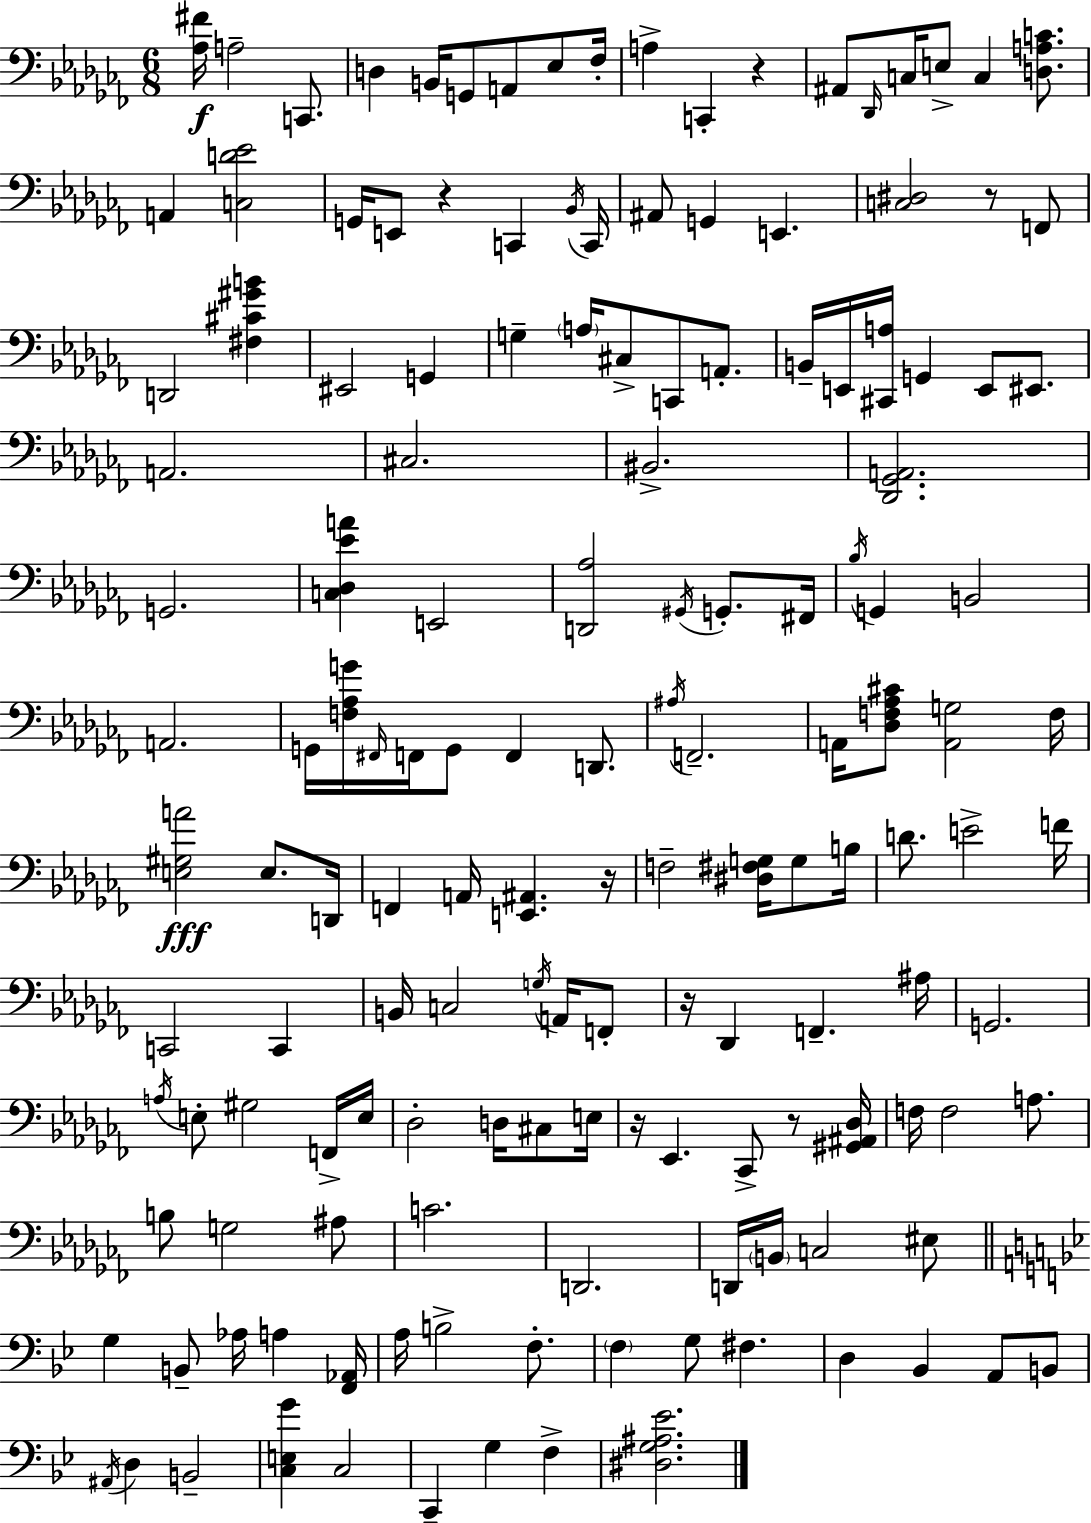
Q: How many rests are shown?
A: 7